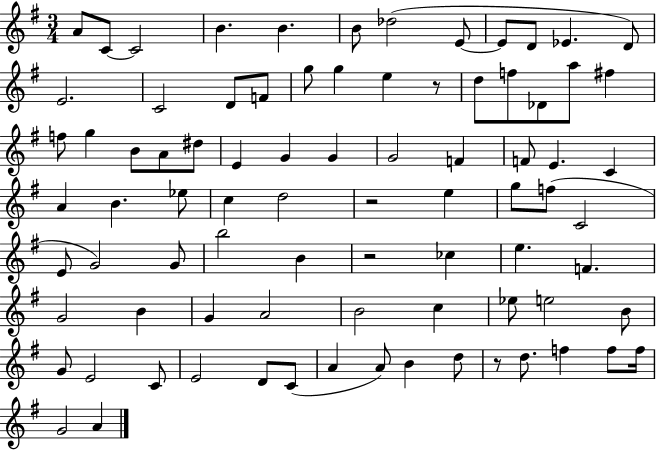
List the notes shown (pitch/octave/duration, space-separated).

A4/e C4/e C4/h B4/q. B4/q. B4/e Db5/h E4/e E4/e D4/e Eb4/q. D4/e E4/h. C4/h D4/e F4/e G5/e G5/q E5/q R/e D5/e F5/e Db4/e A5/e F#5/q F5/e G5/q B4/e A4/e D#5/e E4/q G4/q G4/q G4/h F4/q F4/e E4/q. C4/q A4/q B4/q. Eb5/e C5/q D5/h R/h E5/q G5/e F5/e C4/h E4/e G4/h G4/e B5/h B4/q R/h Cb5/q E5/q. F4/q. G4/h B4/q G4/q A4/h B4/h C5/q Eb5/e E5/h B4/e G4/e E4/h C4/e E4/h D4/e C4/e A4/q A4/e B4/q D5/e R/e D5/e. F5/q F5/e F5/s G4/h A4/q